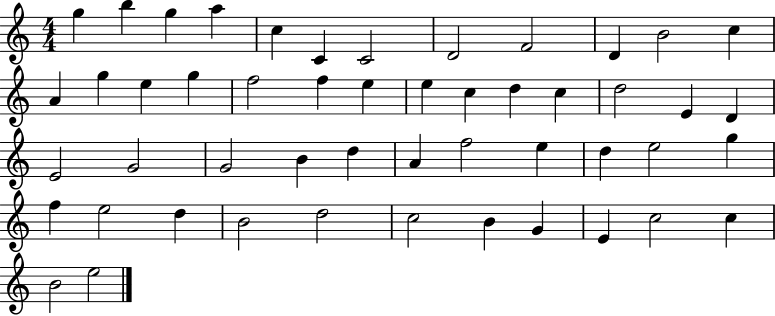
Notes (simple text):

G5/q B5/q G5/q A5/q C5/q C4/q C4/h D4/h F4/h D4/q B4/h C5/q A4/q G5/q E5/q G5/q F5/h F5/q E5/q E5/q C5/q D5/q C5/q D5/h E4/q D4/q E4/h G4/h G4/h B4/q D5/q A4/q F5/h E5/q D5/q E5/h G5/q F5/q E5/h D5/q B4/h D5/h C5/h B4/q G4/q E4/q C5/h C5/q B4/h E5/h